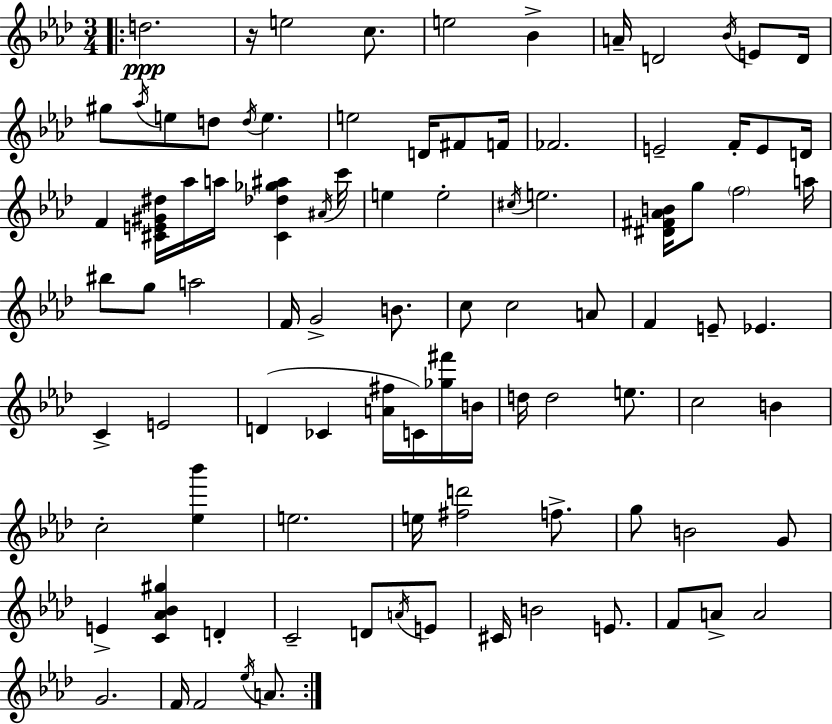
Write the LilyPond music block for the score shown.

{
  \clef treble
  \numericTimeSignature
  \time 3/4
  \key aes \major
  \repeat volta 2 { \bar ".|:" d''2.\ppp | r16 e''2 c''8. | e''2 bes'4-> | a'16-- d'2 \acciaccatura { bes'16 } e'8 d'16 | \break gis''8 \acciaccatura { aes''16 } e''8 d''8 \acciaccatura { d''16 } e''4. | e''2 d'16 fis'8 f'16 | fes'2. | e'2-- f'16-. e'8 d'16 | \break f'4 <cis' e' gis' dis''>16 aes''16 a''16 <cis' des'' ges'' ais''>4 \acciaccatura { ais'16 } c'''16 | e''4 e''2-. | \acciaccatura { cis''16 } e''2. | <dis' fis' aes' b'>16 g''8 \parenthesize f''2 a''16 | \break bis''8 g''8 a''2 | f'16 g'2-> b'8. | c''8 c''2 a'8 | f'4 e'8-- ees'4. | \break c'4-> e'2 | d'4( ces'4 <a' fis''>16 c'16) <ges'' fis'''>16 b'16 | d''16 d''2 e''8. | c''2 b'4 | \break c''2-. <ees'' bes'''>4 | e''2. | e''16 <fis'' d'''>2 f''8.-> | g''8 b'2 g'8 | \break e'4-> <c' aes' bes' gis''>4 d'4-. | c'2-- d'8 \acciaccatura { a'16 } e'8 | cis'16 b'2 e'8. | f'8 a'8-> a'2 | \break g'2. | f'16 f'2 \acciaccatura { ees''16 } a'8. | }
}